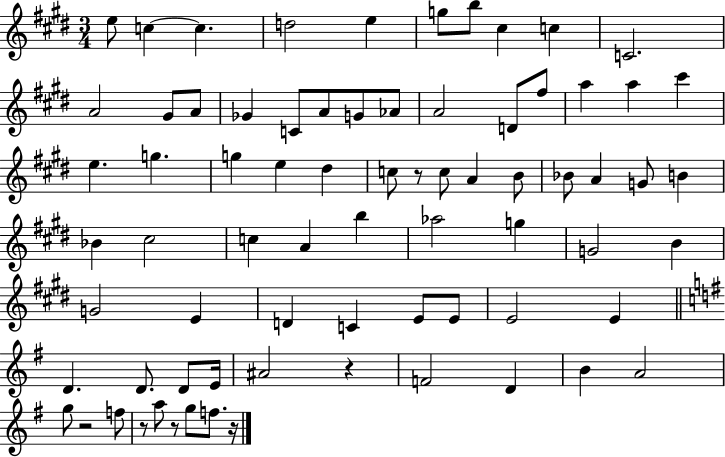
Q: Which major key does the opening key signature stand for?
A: E major